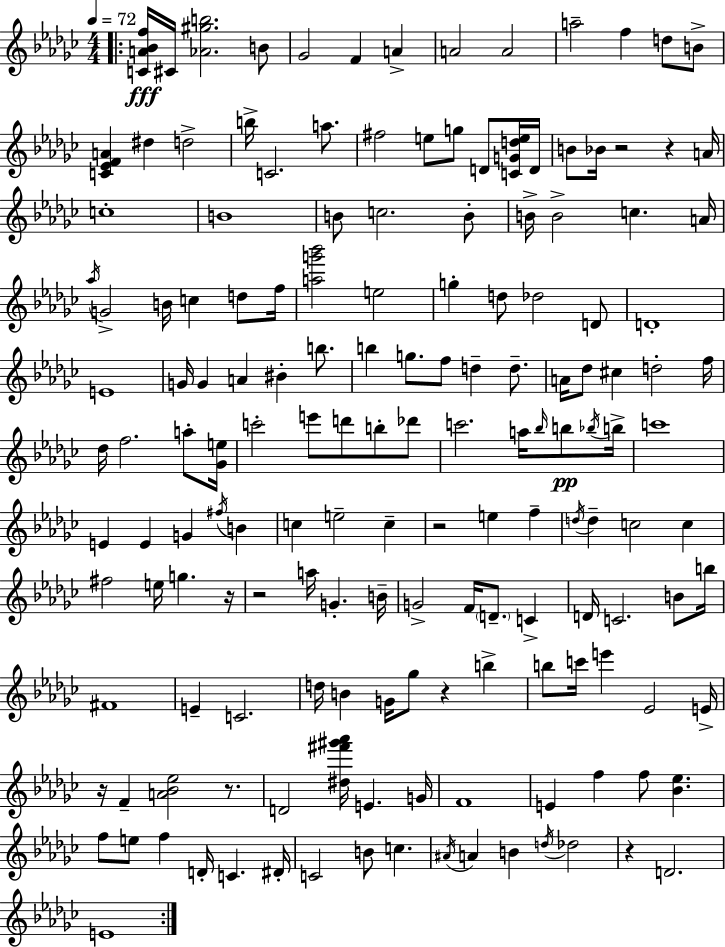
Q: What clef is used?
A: treble